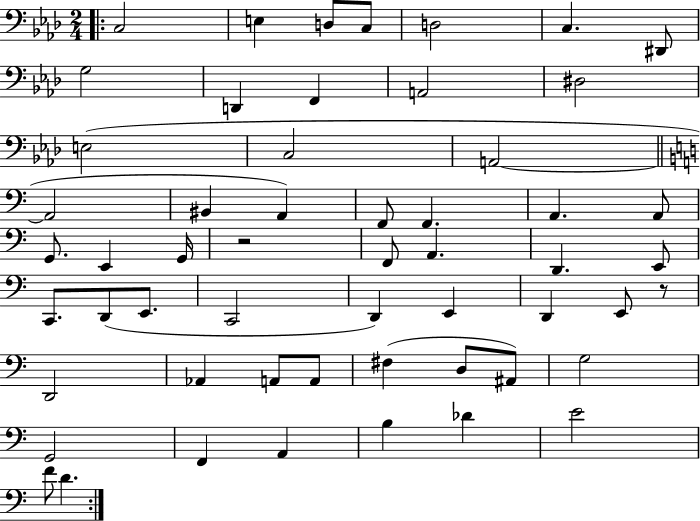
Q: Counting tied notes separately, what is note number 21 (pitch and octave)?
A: A2